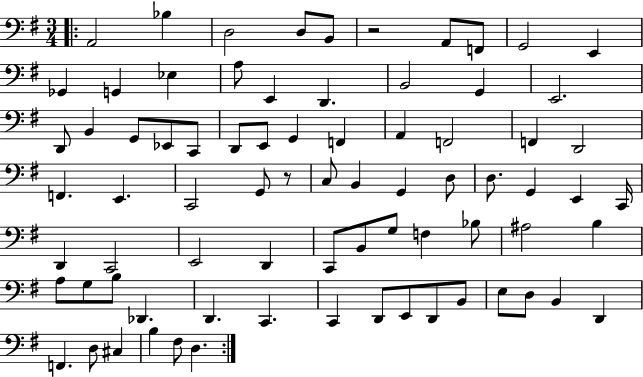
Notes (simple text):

A2/h Bb3/q D3/h D3/e B2/e R/h A2/e F2/e G2/h E2/q Gb2/q G2/q Eb3/q A3/e E2/q D2/q. B2/h G2/q E2/h. D2/e B2/q G2/e Eb2/e C2/e D2/e E2/e G2/q F2/q A2/q F2/h F2/q D2/h F2/q. E2/q. C2/h G2/e R/e C3/e B2/q G2/q D3/e D3/e. G2/q E2/q C2/s D2/q C2/h E2/h D2/q C2/e B2/e G3/e F3/q Bb3/e A#3/h B3/q A3/e G3/e B3/e Db2/q. D2/q. C2/q. C2/q D2/e E2/e D2/e B2/e E3/e D3/e B2/q D2/q F2/q. D3/e C#3/q B3/q F#3/e D3/q.